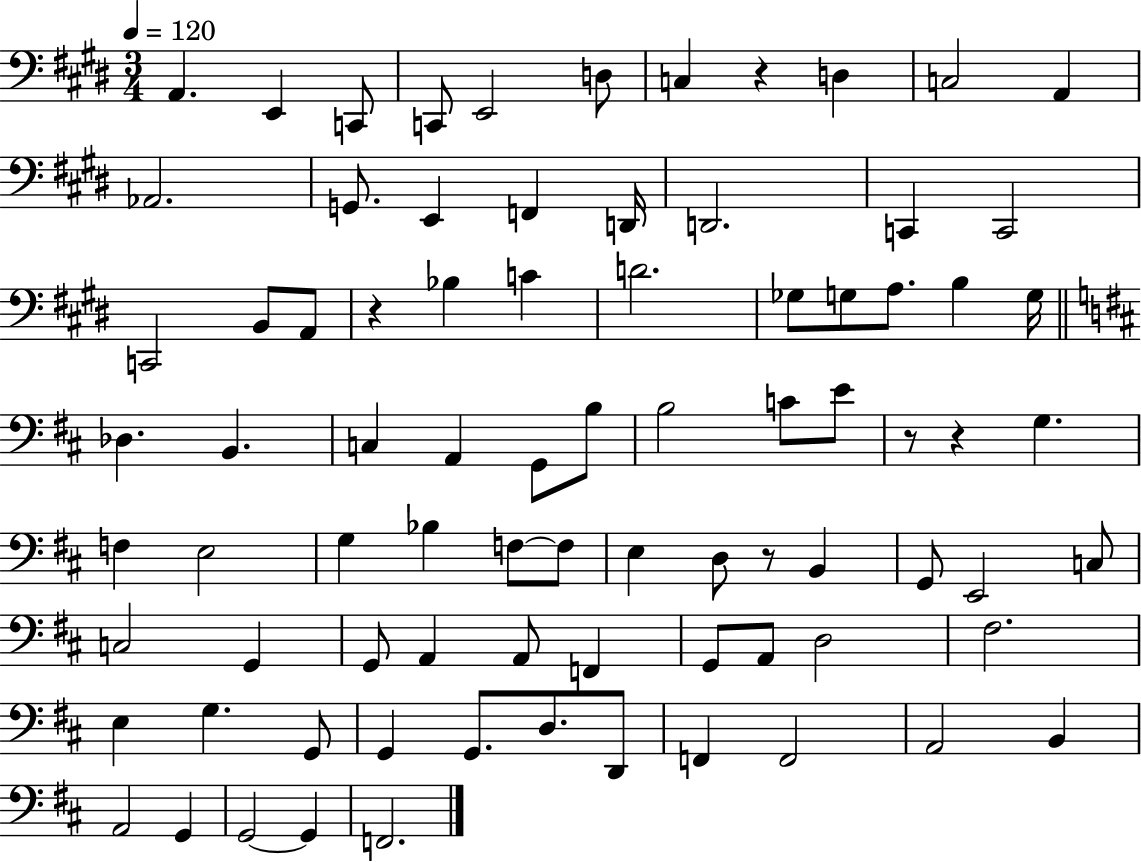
X:1
T:
M:3/4
L:1/8
Q:1/4=120
K:E clef=bass
A,,3 E,,2 =C,, | =C,, E,,4 =D, | =C,2 z2 =D,2 | =C,4 A,,2 |
_A,,6 | =G,,3/2 E,,2 =F,,2 =D,,/2 | =D,,6 | =C,,2 =C,,4 |
=C,,4 B,, A,, | z2 _B,2 =C2 | =D6 | _G, =G, A,3/2 B,2 =G,/2 ||
K:Bm clef=bass
_D,3 B,,3 | =C,2 A,,2 G,, B, | B,4 =C E | z z2 G,3 |
=F,2 E,4 | G,2 _B,2 =F,- =F, | E,2 D, z B,,2 | G,, E,,4 =C, |
=C,4 G,,2 | G,, A,,2 A,, =F,,2 | G,, A,, D,4 | F,6 |
E,2 G,3 G,, | G,,2 G,,3/2 D,3/2 D,, | =F,,2 =F,,4 | A,,4 B,,2 |
A,,4 G,,2 | G,,4- G,,2 | =F,,6 |]